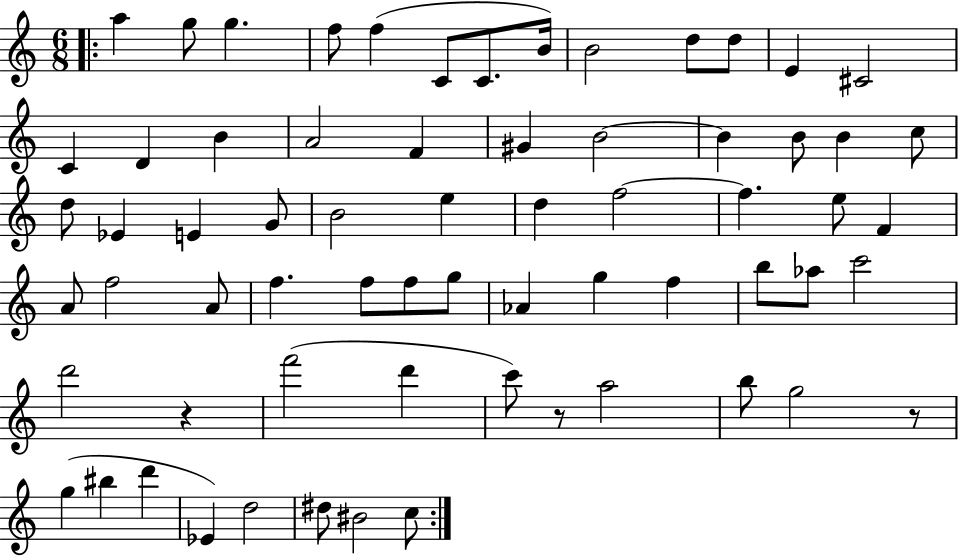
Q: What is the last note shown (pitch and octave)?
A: C5